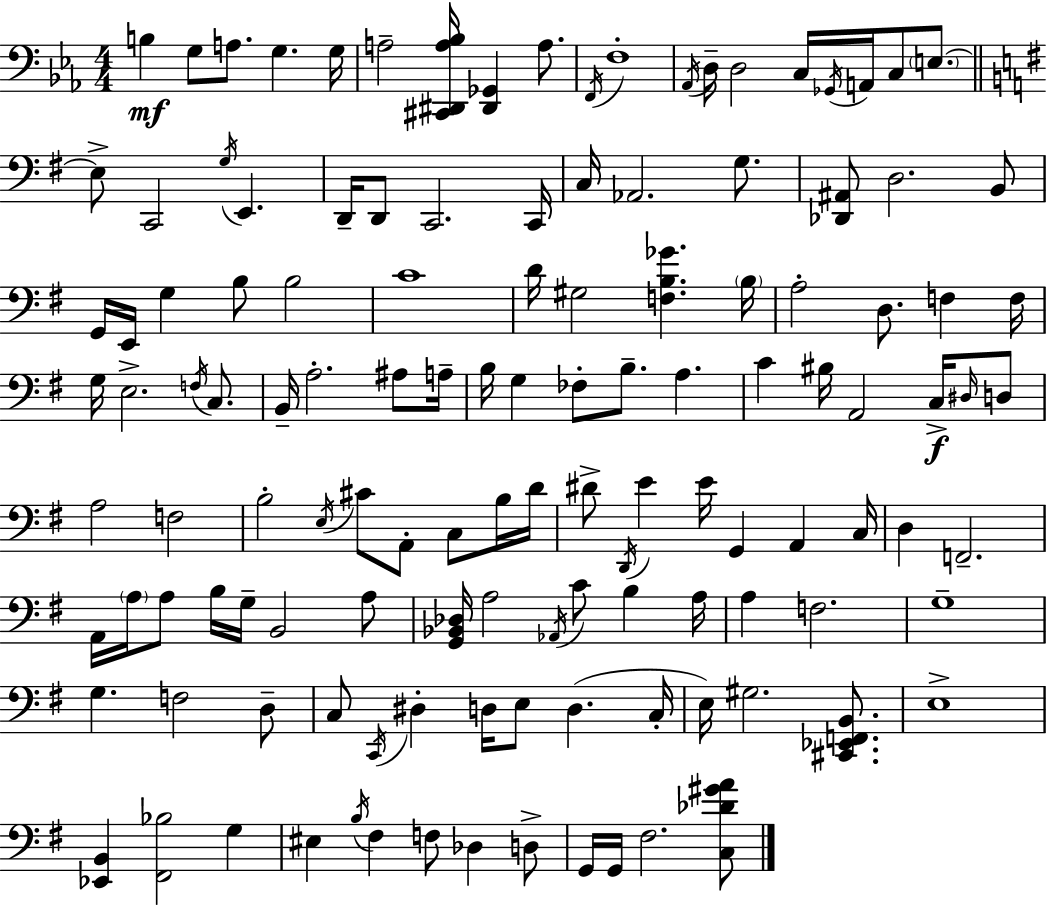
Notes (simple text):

B3/q G3/e A3/e. G3/q. G3/s A3/h [C#2,D#2,A3,Bb3]/s [D#2,Gb2]/q A3/e. {F2/s} F3/w {Ab2/s} D3/s D3/h C3/s {Gb2/s} A2/s C3/e E3/e. E3/e C2/h {G3/s} E2/q. D2/s D2/e C2/h. C2/s C3/s Ab2/h. G3/e. [Db2,A#2]/e D3/h. B2/e G2/s E2/s G3/q B3/e B3/h C4/w D4/s G#3/h [F3,B3,Gb4]/q. B3/s A3/h D3/e. F3/q F3/s G3/s E3/h. {F3/s} C3/e. B2/s A3/h. A#3/e A3/s B3/s G3/q Fb3/e B3/e. A3/q. C4/q B#3/s A2/h C3/s {D#3/s} D3/e A3/h F3/h B3/h {E3/s} C#4/e A2/e C3/e B3/s D4/s D#4/e {D2/s} E4/q E4/s G2/q A2/q C3/s D3/q F2/h. A2/s A3/s A3/e B3/s G3/s B2/h A3/e [G2,Bb2,Db3]/s A3/h {Ab2/s} C4/e B3/q A3/s A3/q F3/h. G3/w G3/q. F3/h D3/e C3/e {C2/s} D#3/q D3/s E3/e D3/q. C3/s E3/s G#3/h. [C#2,Eb2,F2,B2]/e. E3/w [Eb2,B2]/q [F#2,Bb3]/h G3/q E#3/q {B3/s} F#3/q F3/e Db3/q D3/e G2/s G2/s F#3/h. [C3,Db4,G#4,A4]/e